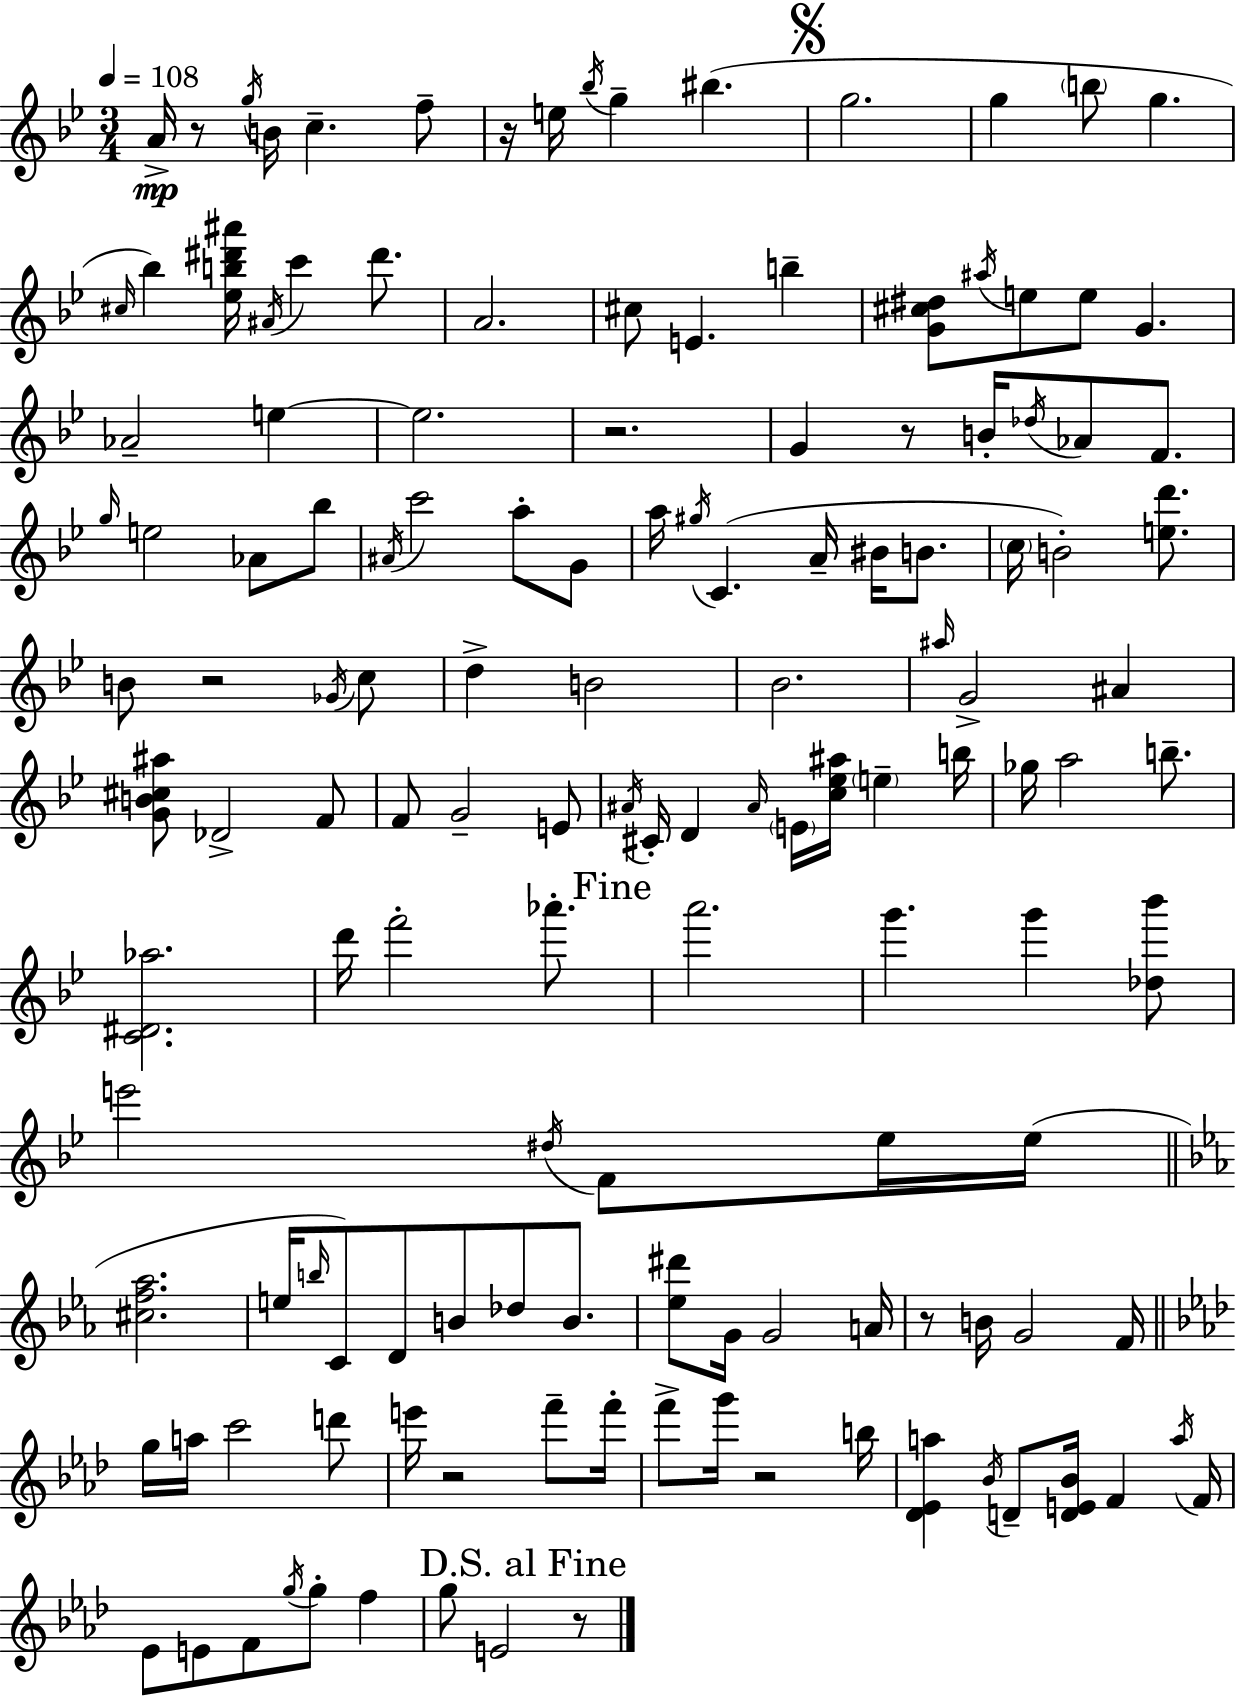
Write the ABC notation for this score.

X:1
T:
M:3/4
L:1/8
Q:1/4=108
K:Gm
!mp!!accent!A/2 z {/g/2} =B/2 !tenuto!c3 !tenuto!f | z/2 =e/2 {/b/2} !tenuto!g2 (^b3 !segno!| g6 | g2 =b g3 |
{^c/2} b2) [e=b^d'^a']/2 {/^A/2} =c'2 ^d'3/2 | A6 | ^c =E3 !tenuto!=b2 | [G^c^d] {/^a/2} =e =e G3 |
!tenuto!_A4 =e2- | =e6 | z6 | G2 z .=B/2 {/_d/2} _A F3/2 |
{g/2} =e4 _A b | {/^A/2} c'4 .=a G | a/2 {/^g/2} (C3 !tenuto!A/2 ^B/2 =B3/2 | c/2 .=B4) [=ed']3/2 |
=B z4 {/_G/2} c | !accent!d2 =B4 | B6 | {^a/2} !accent!G4 ^A2 |
[G=B^c^a] !accent!_D4 F | F !tenuto!G4 =E | {/^A/2} .^C/2 D2 {^A/2} =E/2 [=c_e^a]/2 !tenuto!=e2 =b/2 | _g/2 a4 !tenuto!=b3/2 |
[C^D_a]6 | d'/2 .f'4 ._a'3/2 "^Fine"| a'6 | g'3 g'2 [_db'] |
=e'4 {/^d/2} F _e/2 (_e/2 ||
K:Cm
[^cfa]6 | =e/2 {=b/2} C) D =B _d =B3/2 | [e^d'] G/2 G4 =A/2 | z =B/2 G4 F/2 ||
K:Ab
g/2 =a/2 c'4 =d' | =e'/2 z4 !tenuto!f' .f'/2 | !accent!f' g'/2 z4 =b/2 | [DE=a]2 {/B/2} !tenuto!=D [=D=EB]/2 F2 {/=a/2} F/2 |
E =E F {/g/2} .g f2 | g =E4 z "^D.S. al Fine"|]